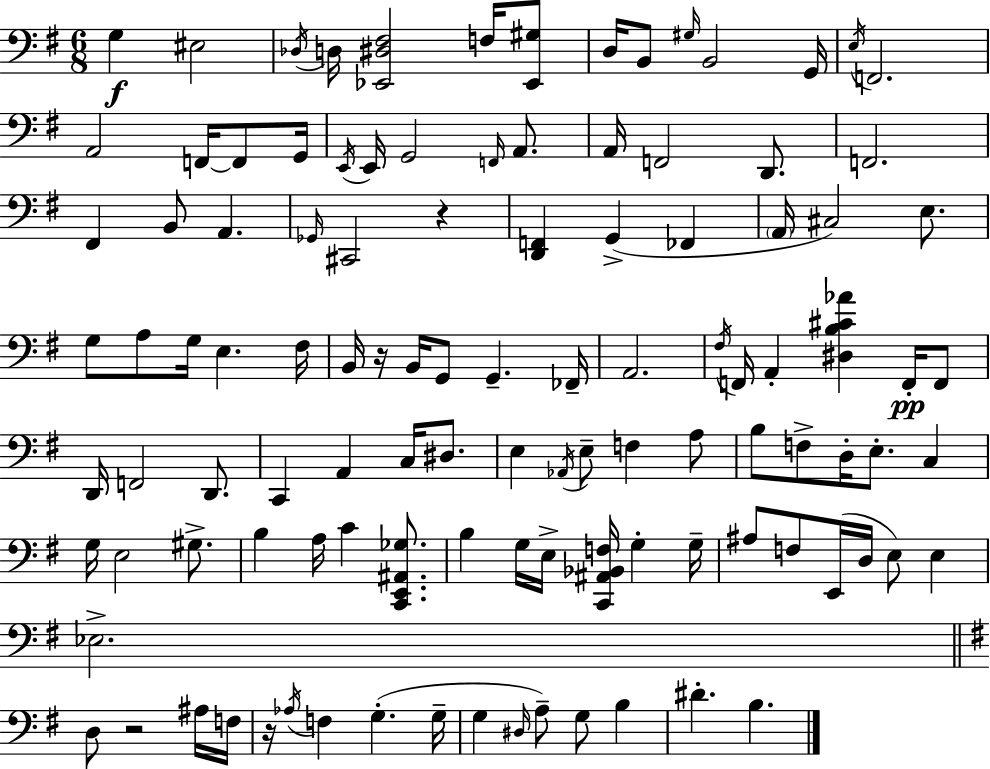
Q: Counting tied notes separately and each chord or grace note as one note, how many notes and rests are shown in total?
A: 110